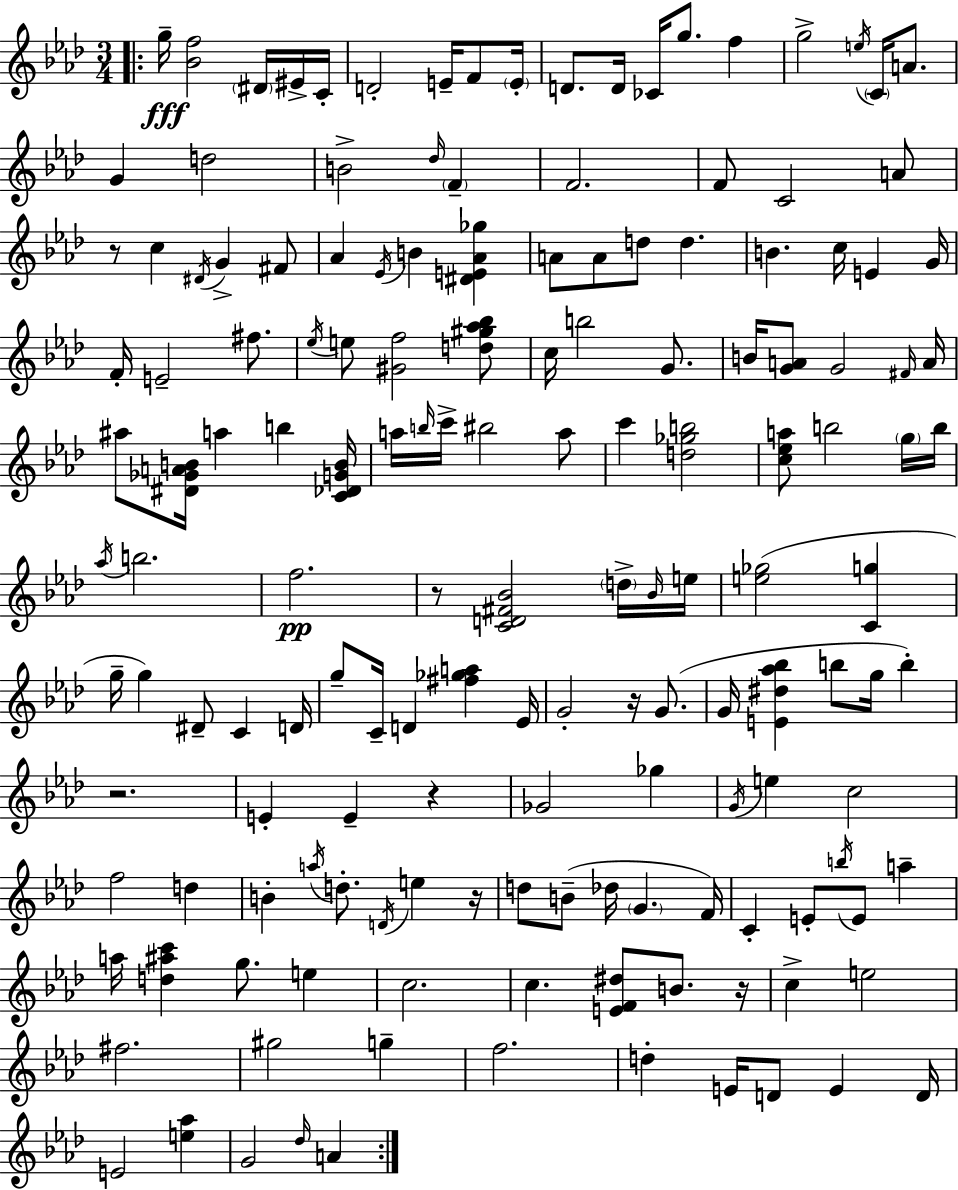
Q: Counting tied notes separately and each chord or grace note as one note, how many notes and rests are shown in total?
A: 155